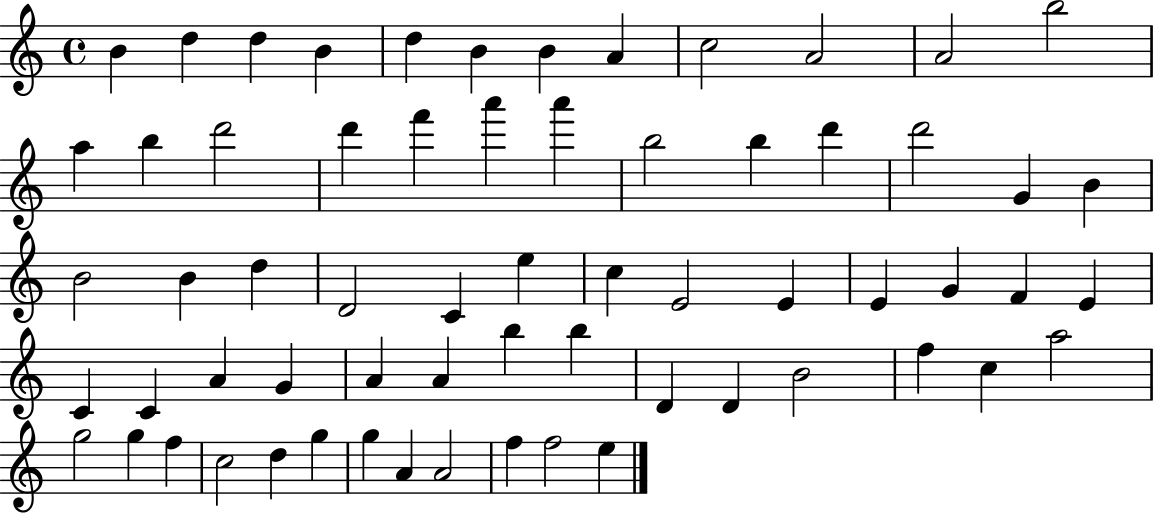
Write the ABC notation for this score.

X:1
T:
M:C
L:1/8
K:C
B2 d2 d2 B2 | d2 B2 B2 A2 | c4 A4 | A4 b4 |
a2 b2 d'4 | d'2 f'2 a'2 a'2 | b4 b2 d'2 | d'4 G2 B2 |
B4 B2 d2 | D4 C2 e2 | c2 E4 E2 | E2 G2 F2 E2 |
C2 C2 A2 G2 | A2 A2 b2 b2 | D2 D2 B4 | f2 c2 a4 |
g4 g2 f2 | c4 d2 g2 | g2 A2 A4 | f2 f4 e2 |]